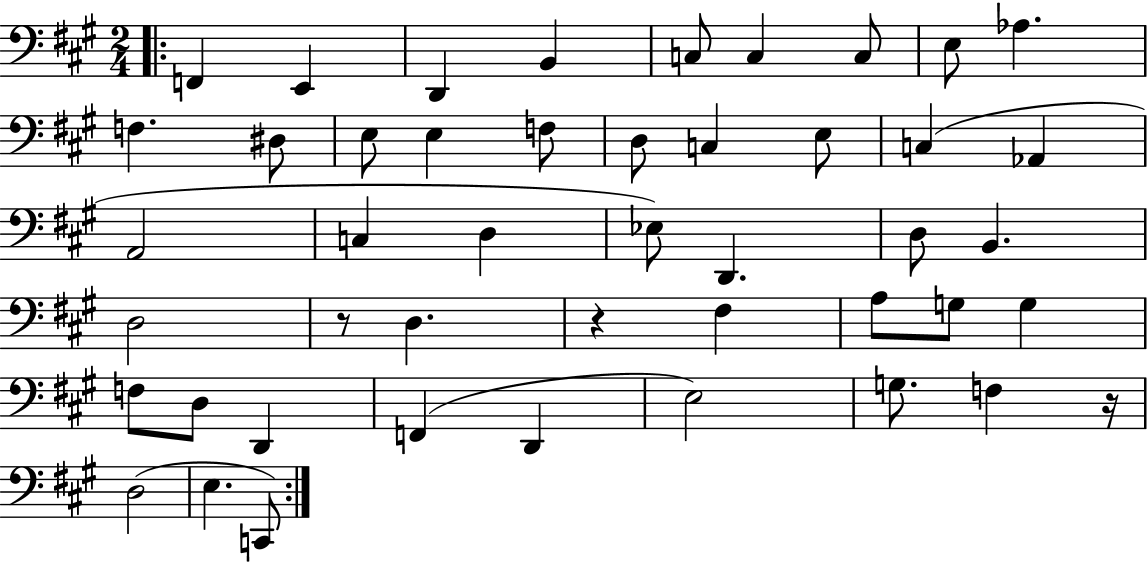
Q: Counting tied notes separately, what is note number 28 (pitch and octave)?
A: D3